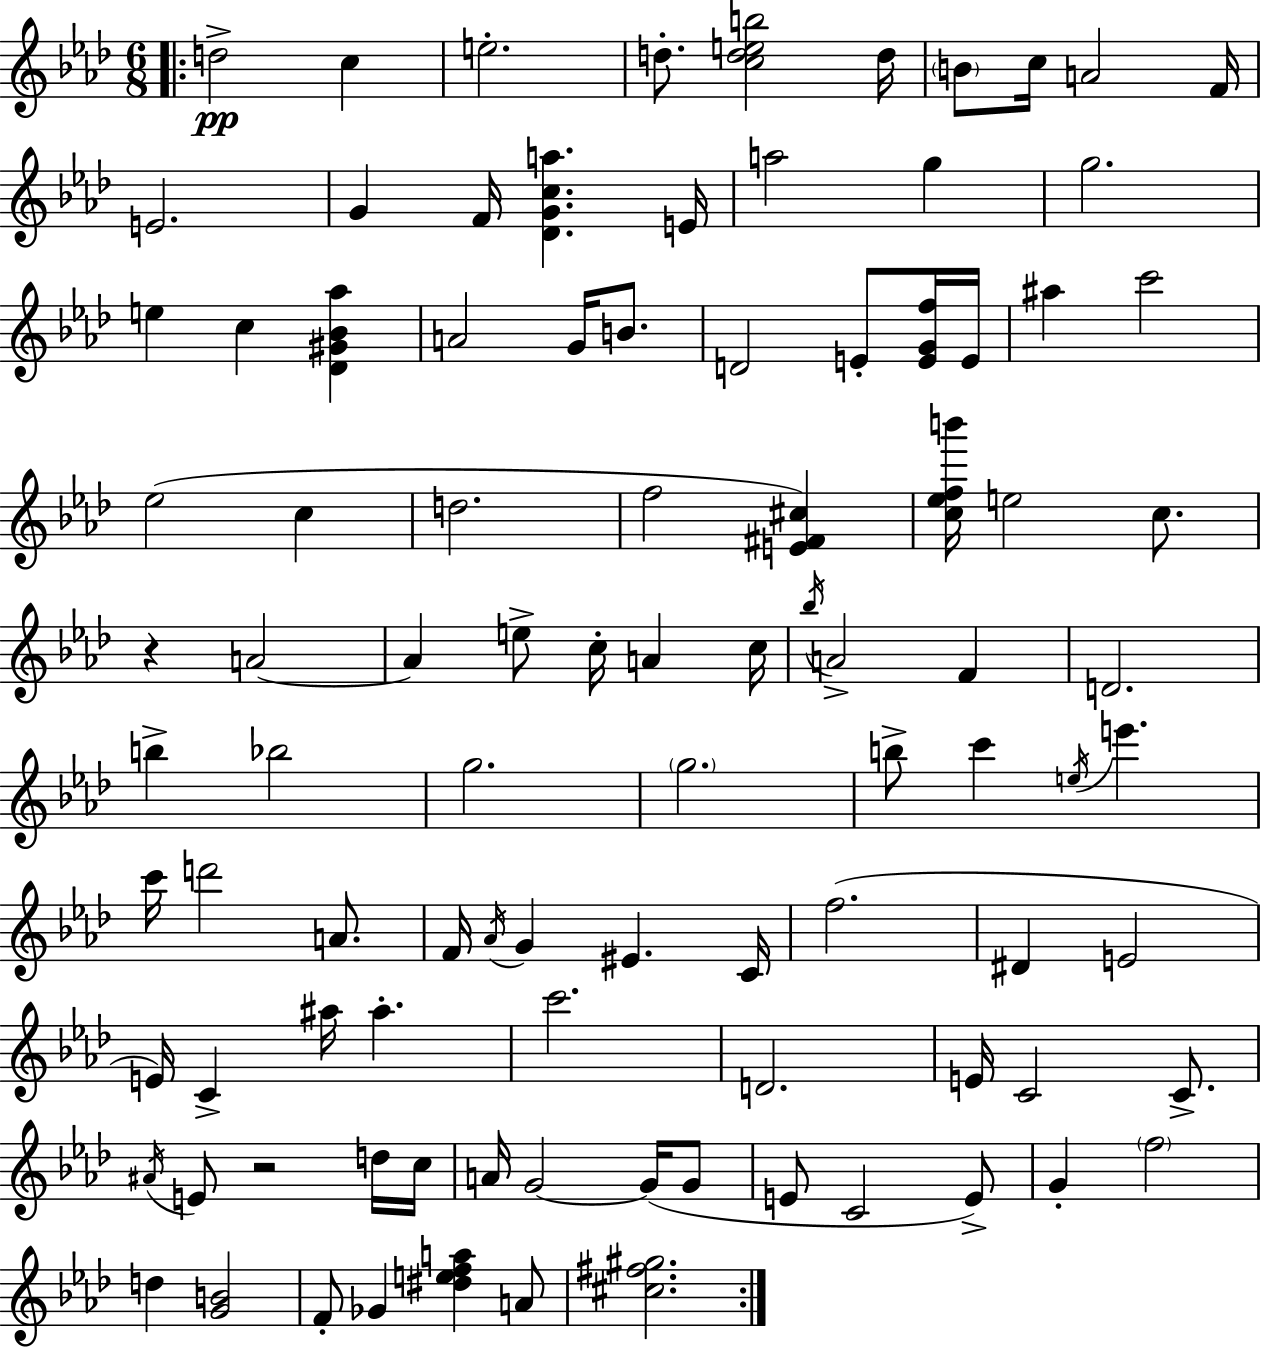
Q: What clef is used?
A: treble